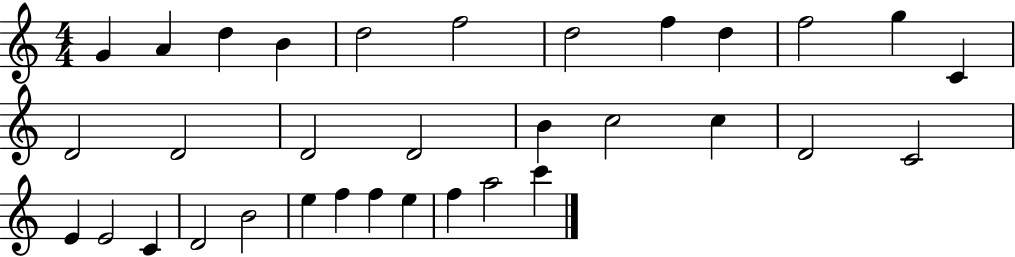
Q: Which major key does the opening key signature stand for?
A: C major